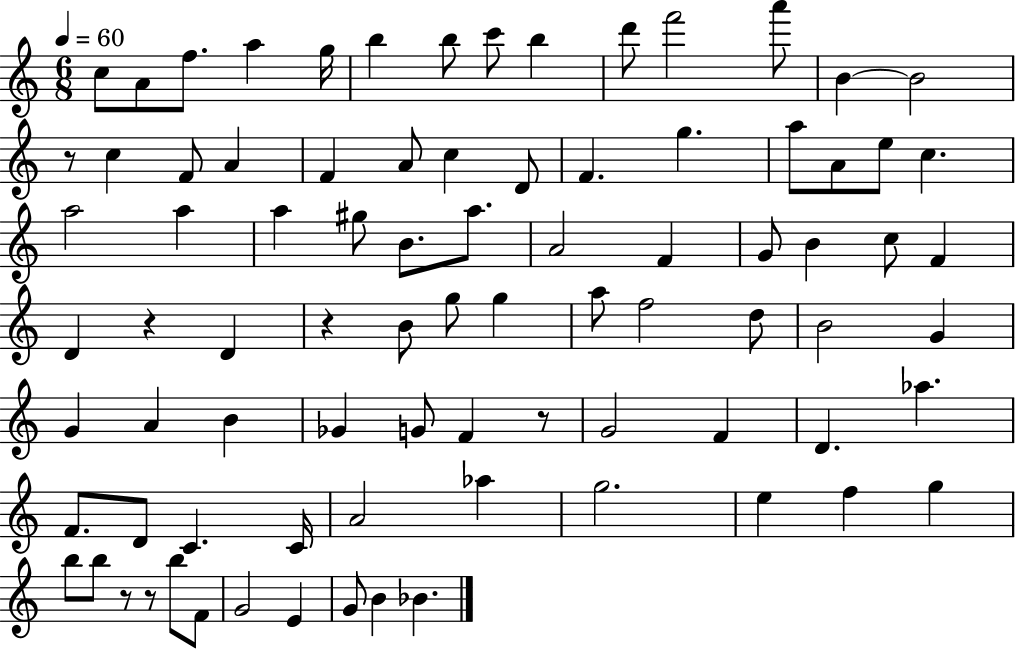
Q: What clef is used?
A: treble